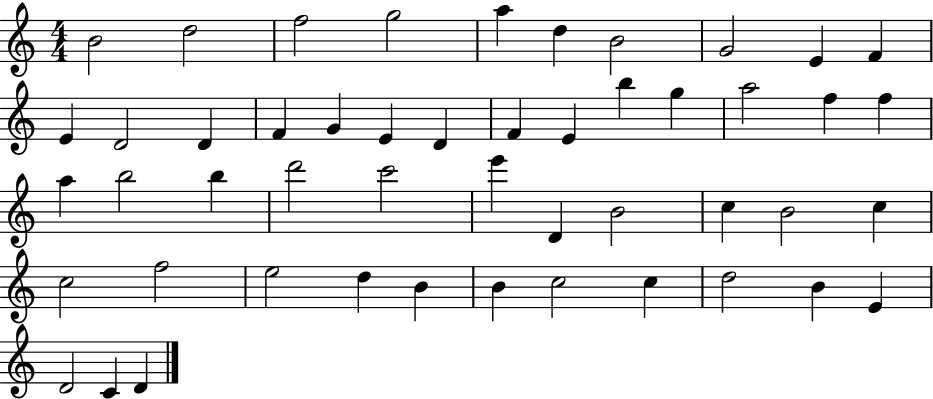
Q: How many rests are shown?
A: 0